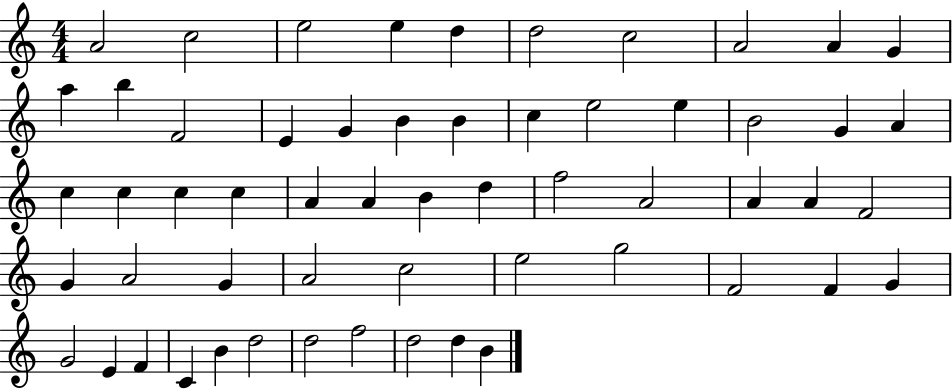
A4/h C5/h E5/h E5/q D5/q D5/h C5/h A4/h A4/q G4/q A5/q B5/q F4/h E4/q G4/q B4/q B4/q C5/q E5/h E5/q B4/h G4/q A4/q C5/q C5/q C5/q C5/q A4/q A4/q B4/q D5/q F5/h A4/h A4/q A4/q F4/h G4/q A4/h G4/q A4/h C5/h E5/h G5/h F4/h F4/q G4/q G4/h E4/q F4/q C4/q B4/q D5/h D5/h F5/h D5/h D5/q B4/q